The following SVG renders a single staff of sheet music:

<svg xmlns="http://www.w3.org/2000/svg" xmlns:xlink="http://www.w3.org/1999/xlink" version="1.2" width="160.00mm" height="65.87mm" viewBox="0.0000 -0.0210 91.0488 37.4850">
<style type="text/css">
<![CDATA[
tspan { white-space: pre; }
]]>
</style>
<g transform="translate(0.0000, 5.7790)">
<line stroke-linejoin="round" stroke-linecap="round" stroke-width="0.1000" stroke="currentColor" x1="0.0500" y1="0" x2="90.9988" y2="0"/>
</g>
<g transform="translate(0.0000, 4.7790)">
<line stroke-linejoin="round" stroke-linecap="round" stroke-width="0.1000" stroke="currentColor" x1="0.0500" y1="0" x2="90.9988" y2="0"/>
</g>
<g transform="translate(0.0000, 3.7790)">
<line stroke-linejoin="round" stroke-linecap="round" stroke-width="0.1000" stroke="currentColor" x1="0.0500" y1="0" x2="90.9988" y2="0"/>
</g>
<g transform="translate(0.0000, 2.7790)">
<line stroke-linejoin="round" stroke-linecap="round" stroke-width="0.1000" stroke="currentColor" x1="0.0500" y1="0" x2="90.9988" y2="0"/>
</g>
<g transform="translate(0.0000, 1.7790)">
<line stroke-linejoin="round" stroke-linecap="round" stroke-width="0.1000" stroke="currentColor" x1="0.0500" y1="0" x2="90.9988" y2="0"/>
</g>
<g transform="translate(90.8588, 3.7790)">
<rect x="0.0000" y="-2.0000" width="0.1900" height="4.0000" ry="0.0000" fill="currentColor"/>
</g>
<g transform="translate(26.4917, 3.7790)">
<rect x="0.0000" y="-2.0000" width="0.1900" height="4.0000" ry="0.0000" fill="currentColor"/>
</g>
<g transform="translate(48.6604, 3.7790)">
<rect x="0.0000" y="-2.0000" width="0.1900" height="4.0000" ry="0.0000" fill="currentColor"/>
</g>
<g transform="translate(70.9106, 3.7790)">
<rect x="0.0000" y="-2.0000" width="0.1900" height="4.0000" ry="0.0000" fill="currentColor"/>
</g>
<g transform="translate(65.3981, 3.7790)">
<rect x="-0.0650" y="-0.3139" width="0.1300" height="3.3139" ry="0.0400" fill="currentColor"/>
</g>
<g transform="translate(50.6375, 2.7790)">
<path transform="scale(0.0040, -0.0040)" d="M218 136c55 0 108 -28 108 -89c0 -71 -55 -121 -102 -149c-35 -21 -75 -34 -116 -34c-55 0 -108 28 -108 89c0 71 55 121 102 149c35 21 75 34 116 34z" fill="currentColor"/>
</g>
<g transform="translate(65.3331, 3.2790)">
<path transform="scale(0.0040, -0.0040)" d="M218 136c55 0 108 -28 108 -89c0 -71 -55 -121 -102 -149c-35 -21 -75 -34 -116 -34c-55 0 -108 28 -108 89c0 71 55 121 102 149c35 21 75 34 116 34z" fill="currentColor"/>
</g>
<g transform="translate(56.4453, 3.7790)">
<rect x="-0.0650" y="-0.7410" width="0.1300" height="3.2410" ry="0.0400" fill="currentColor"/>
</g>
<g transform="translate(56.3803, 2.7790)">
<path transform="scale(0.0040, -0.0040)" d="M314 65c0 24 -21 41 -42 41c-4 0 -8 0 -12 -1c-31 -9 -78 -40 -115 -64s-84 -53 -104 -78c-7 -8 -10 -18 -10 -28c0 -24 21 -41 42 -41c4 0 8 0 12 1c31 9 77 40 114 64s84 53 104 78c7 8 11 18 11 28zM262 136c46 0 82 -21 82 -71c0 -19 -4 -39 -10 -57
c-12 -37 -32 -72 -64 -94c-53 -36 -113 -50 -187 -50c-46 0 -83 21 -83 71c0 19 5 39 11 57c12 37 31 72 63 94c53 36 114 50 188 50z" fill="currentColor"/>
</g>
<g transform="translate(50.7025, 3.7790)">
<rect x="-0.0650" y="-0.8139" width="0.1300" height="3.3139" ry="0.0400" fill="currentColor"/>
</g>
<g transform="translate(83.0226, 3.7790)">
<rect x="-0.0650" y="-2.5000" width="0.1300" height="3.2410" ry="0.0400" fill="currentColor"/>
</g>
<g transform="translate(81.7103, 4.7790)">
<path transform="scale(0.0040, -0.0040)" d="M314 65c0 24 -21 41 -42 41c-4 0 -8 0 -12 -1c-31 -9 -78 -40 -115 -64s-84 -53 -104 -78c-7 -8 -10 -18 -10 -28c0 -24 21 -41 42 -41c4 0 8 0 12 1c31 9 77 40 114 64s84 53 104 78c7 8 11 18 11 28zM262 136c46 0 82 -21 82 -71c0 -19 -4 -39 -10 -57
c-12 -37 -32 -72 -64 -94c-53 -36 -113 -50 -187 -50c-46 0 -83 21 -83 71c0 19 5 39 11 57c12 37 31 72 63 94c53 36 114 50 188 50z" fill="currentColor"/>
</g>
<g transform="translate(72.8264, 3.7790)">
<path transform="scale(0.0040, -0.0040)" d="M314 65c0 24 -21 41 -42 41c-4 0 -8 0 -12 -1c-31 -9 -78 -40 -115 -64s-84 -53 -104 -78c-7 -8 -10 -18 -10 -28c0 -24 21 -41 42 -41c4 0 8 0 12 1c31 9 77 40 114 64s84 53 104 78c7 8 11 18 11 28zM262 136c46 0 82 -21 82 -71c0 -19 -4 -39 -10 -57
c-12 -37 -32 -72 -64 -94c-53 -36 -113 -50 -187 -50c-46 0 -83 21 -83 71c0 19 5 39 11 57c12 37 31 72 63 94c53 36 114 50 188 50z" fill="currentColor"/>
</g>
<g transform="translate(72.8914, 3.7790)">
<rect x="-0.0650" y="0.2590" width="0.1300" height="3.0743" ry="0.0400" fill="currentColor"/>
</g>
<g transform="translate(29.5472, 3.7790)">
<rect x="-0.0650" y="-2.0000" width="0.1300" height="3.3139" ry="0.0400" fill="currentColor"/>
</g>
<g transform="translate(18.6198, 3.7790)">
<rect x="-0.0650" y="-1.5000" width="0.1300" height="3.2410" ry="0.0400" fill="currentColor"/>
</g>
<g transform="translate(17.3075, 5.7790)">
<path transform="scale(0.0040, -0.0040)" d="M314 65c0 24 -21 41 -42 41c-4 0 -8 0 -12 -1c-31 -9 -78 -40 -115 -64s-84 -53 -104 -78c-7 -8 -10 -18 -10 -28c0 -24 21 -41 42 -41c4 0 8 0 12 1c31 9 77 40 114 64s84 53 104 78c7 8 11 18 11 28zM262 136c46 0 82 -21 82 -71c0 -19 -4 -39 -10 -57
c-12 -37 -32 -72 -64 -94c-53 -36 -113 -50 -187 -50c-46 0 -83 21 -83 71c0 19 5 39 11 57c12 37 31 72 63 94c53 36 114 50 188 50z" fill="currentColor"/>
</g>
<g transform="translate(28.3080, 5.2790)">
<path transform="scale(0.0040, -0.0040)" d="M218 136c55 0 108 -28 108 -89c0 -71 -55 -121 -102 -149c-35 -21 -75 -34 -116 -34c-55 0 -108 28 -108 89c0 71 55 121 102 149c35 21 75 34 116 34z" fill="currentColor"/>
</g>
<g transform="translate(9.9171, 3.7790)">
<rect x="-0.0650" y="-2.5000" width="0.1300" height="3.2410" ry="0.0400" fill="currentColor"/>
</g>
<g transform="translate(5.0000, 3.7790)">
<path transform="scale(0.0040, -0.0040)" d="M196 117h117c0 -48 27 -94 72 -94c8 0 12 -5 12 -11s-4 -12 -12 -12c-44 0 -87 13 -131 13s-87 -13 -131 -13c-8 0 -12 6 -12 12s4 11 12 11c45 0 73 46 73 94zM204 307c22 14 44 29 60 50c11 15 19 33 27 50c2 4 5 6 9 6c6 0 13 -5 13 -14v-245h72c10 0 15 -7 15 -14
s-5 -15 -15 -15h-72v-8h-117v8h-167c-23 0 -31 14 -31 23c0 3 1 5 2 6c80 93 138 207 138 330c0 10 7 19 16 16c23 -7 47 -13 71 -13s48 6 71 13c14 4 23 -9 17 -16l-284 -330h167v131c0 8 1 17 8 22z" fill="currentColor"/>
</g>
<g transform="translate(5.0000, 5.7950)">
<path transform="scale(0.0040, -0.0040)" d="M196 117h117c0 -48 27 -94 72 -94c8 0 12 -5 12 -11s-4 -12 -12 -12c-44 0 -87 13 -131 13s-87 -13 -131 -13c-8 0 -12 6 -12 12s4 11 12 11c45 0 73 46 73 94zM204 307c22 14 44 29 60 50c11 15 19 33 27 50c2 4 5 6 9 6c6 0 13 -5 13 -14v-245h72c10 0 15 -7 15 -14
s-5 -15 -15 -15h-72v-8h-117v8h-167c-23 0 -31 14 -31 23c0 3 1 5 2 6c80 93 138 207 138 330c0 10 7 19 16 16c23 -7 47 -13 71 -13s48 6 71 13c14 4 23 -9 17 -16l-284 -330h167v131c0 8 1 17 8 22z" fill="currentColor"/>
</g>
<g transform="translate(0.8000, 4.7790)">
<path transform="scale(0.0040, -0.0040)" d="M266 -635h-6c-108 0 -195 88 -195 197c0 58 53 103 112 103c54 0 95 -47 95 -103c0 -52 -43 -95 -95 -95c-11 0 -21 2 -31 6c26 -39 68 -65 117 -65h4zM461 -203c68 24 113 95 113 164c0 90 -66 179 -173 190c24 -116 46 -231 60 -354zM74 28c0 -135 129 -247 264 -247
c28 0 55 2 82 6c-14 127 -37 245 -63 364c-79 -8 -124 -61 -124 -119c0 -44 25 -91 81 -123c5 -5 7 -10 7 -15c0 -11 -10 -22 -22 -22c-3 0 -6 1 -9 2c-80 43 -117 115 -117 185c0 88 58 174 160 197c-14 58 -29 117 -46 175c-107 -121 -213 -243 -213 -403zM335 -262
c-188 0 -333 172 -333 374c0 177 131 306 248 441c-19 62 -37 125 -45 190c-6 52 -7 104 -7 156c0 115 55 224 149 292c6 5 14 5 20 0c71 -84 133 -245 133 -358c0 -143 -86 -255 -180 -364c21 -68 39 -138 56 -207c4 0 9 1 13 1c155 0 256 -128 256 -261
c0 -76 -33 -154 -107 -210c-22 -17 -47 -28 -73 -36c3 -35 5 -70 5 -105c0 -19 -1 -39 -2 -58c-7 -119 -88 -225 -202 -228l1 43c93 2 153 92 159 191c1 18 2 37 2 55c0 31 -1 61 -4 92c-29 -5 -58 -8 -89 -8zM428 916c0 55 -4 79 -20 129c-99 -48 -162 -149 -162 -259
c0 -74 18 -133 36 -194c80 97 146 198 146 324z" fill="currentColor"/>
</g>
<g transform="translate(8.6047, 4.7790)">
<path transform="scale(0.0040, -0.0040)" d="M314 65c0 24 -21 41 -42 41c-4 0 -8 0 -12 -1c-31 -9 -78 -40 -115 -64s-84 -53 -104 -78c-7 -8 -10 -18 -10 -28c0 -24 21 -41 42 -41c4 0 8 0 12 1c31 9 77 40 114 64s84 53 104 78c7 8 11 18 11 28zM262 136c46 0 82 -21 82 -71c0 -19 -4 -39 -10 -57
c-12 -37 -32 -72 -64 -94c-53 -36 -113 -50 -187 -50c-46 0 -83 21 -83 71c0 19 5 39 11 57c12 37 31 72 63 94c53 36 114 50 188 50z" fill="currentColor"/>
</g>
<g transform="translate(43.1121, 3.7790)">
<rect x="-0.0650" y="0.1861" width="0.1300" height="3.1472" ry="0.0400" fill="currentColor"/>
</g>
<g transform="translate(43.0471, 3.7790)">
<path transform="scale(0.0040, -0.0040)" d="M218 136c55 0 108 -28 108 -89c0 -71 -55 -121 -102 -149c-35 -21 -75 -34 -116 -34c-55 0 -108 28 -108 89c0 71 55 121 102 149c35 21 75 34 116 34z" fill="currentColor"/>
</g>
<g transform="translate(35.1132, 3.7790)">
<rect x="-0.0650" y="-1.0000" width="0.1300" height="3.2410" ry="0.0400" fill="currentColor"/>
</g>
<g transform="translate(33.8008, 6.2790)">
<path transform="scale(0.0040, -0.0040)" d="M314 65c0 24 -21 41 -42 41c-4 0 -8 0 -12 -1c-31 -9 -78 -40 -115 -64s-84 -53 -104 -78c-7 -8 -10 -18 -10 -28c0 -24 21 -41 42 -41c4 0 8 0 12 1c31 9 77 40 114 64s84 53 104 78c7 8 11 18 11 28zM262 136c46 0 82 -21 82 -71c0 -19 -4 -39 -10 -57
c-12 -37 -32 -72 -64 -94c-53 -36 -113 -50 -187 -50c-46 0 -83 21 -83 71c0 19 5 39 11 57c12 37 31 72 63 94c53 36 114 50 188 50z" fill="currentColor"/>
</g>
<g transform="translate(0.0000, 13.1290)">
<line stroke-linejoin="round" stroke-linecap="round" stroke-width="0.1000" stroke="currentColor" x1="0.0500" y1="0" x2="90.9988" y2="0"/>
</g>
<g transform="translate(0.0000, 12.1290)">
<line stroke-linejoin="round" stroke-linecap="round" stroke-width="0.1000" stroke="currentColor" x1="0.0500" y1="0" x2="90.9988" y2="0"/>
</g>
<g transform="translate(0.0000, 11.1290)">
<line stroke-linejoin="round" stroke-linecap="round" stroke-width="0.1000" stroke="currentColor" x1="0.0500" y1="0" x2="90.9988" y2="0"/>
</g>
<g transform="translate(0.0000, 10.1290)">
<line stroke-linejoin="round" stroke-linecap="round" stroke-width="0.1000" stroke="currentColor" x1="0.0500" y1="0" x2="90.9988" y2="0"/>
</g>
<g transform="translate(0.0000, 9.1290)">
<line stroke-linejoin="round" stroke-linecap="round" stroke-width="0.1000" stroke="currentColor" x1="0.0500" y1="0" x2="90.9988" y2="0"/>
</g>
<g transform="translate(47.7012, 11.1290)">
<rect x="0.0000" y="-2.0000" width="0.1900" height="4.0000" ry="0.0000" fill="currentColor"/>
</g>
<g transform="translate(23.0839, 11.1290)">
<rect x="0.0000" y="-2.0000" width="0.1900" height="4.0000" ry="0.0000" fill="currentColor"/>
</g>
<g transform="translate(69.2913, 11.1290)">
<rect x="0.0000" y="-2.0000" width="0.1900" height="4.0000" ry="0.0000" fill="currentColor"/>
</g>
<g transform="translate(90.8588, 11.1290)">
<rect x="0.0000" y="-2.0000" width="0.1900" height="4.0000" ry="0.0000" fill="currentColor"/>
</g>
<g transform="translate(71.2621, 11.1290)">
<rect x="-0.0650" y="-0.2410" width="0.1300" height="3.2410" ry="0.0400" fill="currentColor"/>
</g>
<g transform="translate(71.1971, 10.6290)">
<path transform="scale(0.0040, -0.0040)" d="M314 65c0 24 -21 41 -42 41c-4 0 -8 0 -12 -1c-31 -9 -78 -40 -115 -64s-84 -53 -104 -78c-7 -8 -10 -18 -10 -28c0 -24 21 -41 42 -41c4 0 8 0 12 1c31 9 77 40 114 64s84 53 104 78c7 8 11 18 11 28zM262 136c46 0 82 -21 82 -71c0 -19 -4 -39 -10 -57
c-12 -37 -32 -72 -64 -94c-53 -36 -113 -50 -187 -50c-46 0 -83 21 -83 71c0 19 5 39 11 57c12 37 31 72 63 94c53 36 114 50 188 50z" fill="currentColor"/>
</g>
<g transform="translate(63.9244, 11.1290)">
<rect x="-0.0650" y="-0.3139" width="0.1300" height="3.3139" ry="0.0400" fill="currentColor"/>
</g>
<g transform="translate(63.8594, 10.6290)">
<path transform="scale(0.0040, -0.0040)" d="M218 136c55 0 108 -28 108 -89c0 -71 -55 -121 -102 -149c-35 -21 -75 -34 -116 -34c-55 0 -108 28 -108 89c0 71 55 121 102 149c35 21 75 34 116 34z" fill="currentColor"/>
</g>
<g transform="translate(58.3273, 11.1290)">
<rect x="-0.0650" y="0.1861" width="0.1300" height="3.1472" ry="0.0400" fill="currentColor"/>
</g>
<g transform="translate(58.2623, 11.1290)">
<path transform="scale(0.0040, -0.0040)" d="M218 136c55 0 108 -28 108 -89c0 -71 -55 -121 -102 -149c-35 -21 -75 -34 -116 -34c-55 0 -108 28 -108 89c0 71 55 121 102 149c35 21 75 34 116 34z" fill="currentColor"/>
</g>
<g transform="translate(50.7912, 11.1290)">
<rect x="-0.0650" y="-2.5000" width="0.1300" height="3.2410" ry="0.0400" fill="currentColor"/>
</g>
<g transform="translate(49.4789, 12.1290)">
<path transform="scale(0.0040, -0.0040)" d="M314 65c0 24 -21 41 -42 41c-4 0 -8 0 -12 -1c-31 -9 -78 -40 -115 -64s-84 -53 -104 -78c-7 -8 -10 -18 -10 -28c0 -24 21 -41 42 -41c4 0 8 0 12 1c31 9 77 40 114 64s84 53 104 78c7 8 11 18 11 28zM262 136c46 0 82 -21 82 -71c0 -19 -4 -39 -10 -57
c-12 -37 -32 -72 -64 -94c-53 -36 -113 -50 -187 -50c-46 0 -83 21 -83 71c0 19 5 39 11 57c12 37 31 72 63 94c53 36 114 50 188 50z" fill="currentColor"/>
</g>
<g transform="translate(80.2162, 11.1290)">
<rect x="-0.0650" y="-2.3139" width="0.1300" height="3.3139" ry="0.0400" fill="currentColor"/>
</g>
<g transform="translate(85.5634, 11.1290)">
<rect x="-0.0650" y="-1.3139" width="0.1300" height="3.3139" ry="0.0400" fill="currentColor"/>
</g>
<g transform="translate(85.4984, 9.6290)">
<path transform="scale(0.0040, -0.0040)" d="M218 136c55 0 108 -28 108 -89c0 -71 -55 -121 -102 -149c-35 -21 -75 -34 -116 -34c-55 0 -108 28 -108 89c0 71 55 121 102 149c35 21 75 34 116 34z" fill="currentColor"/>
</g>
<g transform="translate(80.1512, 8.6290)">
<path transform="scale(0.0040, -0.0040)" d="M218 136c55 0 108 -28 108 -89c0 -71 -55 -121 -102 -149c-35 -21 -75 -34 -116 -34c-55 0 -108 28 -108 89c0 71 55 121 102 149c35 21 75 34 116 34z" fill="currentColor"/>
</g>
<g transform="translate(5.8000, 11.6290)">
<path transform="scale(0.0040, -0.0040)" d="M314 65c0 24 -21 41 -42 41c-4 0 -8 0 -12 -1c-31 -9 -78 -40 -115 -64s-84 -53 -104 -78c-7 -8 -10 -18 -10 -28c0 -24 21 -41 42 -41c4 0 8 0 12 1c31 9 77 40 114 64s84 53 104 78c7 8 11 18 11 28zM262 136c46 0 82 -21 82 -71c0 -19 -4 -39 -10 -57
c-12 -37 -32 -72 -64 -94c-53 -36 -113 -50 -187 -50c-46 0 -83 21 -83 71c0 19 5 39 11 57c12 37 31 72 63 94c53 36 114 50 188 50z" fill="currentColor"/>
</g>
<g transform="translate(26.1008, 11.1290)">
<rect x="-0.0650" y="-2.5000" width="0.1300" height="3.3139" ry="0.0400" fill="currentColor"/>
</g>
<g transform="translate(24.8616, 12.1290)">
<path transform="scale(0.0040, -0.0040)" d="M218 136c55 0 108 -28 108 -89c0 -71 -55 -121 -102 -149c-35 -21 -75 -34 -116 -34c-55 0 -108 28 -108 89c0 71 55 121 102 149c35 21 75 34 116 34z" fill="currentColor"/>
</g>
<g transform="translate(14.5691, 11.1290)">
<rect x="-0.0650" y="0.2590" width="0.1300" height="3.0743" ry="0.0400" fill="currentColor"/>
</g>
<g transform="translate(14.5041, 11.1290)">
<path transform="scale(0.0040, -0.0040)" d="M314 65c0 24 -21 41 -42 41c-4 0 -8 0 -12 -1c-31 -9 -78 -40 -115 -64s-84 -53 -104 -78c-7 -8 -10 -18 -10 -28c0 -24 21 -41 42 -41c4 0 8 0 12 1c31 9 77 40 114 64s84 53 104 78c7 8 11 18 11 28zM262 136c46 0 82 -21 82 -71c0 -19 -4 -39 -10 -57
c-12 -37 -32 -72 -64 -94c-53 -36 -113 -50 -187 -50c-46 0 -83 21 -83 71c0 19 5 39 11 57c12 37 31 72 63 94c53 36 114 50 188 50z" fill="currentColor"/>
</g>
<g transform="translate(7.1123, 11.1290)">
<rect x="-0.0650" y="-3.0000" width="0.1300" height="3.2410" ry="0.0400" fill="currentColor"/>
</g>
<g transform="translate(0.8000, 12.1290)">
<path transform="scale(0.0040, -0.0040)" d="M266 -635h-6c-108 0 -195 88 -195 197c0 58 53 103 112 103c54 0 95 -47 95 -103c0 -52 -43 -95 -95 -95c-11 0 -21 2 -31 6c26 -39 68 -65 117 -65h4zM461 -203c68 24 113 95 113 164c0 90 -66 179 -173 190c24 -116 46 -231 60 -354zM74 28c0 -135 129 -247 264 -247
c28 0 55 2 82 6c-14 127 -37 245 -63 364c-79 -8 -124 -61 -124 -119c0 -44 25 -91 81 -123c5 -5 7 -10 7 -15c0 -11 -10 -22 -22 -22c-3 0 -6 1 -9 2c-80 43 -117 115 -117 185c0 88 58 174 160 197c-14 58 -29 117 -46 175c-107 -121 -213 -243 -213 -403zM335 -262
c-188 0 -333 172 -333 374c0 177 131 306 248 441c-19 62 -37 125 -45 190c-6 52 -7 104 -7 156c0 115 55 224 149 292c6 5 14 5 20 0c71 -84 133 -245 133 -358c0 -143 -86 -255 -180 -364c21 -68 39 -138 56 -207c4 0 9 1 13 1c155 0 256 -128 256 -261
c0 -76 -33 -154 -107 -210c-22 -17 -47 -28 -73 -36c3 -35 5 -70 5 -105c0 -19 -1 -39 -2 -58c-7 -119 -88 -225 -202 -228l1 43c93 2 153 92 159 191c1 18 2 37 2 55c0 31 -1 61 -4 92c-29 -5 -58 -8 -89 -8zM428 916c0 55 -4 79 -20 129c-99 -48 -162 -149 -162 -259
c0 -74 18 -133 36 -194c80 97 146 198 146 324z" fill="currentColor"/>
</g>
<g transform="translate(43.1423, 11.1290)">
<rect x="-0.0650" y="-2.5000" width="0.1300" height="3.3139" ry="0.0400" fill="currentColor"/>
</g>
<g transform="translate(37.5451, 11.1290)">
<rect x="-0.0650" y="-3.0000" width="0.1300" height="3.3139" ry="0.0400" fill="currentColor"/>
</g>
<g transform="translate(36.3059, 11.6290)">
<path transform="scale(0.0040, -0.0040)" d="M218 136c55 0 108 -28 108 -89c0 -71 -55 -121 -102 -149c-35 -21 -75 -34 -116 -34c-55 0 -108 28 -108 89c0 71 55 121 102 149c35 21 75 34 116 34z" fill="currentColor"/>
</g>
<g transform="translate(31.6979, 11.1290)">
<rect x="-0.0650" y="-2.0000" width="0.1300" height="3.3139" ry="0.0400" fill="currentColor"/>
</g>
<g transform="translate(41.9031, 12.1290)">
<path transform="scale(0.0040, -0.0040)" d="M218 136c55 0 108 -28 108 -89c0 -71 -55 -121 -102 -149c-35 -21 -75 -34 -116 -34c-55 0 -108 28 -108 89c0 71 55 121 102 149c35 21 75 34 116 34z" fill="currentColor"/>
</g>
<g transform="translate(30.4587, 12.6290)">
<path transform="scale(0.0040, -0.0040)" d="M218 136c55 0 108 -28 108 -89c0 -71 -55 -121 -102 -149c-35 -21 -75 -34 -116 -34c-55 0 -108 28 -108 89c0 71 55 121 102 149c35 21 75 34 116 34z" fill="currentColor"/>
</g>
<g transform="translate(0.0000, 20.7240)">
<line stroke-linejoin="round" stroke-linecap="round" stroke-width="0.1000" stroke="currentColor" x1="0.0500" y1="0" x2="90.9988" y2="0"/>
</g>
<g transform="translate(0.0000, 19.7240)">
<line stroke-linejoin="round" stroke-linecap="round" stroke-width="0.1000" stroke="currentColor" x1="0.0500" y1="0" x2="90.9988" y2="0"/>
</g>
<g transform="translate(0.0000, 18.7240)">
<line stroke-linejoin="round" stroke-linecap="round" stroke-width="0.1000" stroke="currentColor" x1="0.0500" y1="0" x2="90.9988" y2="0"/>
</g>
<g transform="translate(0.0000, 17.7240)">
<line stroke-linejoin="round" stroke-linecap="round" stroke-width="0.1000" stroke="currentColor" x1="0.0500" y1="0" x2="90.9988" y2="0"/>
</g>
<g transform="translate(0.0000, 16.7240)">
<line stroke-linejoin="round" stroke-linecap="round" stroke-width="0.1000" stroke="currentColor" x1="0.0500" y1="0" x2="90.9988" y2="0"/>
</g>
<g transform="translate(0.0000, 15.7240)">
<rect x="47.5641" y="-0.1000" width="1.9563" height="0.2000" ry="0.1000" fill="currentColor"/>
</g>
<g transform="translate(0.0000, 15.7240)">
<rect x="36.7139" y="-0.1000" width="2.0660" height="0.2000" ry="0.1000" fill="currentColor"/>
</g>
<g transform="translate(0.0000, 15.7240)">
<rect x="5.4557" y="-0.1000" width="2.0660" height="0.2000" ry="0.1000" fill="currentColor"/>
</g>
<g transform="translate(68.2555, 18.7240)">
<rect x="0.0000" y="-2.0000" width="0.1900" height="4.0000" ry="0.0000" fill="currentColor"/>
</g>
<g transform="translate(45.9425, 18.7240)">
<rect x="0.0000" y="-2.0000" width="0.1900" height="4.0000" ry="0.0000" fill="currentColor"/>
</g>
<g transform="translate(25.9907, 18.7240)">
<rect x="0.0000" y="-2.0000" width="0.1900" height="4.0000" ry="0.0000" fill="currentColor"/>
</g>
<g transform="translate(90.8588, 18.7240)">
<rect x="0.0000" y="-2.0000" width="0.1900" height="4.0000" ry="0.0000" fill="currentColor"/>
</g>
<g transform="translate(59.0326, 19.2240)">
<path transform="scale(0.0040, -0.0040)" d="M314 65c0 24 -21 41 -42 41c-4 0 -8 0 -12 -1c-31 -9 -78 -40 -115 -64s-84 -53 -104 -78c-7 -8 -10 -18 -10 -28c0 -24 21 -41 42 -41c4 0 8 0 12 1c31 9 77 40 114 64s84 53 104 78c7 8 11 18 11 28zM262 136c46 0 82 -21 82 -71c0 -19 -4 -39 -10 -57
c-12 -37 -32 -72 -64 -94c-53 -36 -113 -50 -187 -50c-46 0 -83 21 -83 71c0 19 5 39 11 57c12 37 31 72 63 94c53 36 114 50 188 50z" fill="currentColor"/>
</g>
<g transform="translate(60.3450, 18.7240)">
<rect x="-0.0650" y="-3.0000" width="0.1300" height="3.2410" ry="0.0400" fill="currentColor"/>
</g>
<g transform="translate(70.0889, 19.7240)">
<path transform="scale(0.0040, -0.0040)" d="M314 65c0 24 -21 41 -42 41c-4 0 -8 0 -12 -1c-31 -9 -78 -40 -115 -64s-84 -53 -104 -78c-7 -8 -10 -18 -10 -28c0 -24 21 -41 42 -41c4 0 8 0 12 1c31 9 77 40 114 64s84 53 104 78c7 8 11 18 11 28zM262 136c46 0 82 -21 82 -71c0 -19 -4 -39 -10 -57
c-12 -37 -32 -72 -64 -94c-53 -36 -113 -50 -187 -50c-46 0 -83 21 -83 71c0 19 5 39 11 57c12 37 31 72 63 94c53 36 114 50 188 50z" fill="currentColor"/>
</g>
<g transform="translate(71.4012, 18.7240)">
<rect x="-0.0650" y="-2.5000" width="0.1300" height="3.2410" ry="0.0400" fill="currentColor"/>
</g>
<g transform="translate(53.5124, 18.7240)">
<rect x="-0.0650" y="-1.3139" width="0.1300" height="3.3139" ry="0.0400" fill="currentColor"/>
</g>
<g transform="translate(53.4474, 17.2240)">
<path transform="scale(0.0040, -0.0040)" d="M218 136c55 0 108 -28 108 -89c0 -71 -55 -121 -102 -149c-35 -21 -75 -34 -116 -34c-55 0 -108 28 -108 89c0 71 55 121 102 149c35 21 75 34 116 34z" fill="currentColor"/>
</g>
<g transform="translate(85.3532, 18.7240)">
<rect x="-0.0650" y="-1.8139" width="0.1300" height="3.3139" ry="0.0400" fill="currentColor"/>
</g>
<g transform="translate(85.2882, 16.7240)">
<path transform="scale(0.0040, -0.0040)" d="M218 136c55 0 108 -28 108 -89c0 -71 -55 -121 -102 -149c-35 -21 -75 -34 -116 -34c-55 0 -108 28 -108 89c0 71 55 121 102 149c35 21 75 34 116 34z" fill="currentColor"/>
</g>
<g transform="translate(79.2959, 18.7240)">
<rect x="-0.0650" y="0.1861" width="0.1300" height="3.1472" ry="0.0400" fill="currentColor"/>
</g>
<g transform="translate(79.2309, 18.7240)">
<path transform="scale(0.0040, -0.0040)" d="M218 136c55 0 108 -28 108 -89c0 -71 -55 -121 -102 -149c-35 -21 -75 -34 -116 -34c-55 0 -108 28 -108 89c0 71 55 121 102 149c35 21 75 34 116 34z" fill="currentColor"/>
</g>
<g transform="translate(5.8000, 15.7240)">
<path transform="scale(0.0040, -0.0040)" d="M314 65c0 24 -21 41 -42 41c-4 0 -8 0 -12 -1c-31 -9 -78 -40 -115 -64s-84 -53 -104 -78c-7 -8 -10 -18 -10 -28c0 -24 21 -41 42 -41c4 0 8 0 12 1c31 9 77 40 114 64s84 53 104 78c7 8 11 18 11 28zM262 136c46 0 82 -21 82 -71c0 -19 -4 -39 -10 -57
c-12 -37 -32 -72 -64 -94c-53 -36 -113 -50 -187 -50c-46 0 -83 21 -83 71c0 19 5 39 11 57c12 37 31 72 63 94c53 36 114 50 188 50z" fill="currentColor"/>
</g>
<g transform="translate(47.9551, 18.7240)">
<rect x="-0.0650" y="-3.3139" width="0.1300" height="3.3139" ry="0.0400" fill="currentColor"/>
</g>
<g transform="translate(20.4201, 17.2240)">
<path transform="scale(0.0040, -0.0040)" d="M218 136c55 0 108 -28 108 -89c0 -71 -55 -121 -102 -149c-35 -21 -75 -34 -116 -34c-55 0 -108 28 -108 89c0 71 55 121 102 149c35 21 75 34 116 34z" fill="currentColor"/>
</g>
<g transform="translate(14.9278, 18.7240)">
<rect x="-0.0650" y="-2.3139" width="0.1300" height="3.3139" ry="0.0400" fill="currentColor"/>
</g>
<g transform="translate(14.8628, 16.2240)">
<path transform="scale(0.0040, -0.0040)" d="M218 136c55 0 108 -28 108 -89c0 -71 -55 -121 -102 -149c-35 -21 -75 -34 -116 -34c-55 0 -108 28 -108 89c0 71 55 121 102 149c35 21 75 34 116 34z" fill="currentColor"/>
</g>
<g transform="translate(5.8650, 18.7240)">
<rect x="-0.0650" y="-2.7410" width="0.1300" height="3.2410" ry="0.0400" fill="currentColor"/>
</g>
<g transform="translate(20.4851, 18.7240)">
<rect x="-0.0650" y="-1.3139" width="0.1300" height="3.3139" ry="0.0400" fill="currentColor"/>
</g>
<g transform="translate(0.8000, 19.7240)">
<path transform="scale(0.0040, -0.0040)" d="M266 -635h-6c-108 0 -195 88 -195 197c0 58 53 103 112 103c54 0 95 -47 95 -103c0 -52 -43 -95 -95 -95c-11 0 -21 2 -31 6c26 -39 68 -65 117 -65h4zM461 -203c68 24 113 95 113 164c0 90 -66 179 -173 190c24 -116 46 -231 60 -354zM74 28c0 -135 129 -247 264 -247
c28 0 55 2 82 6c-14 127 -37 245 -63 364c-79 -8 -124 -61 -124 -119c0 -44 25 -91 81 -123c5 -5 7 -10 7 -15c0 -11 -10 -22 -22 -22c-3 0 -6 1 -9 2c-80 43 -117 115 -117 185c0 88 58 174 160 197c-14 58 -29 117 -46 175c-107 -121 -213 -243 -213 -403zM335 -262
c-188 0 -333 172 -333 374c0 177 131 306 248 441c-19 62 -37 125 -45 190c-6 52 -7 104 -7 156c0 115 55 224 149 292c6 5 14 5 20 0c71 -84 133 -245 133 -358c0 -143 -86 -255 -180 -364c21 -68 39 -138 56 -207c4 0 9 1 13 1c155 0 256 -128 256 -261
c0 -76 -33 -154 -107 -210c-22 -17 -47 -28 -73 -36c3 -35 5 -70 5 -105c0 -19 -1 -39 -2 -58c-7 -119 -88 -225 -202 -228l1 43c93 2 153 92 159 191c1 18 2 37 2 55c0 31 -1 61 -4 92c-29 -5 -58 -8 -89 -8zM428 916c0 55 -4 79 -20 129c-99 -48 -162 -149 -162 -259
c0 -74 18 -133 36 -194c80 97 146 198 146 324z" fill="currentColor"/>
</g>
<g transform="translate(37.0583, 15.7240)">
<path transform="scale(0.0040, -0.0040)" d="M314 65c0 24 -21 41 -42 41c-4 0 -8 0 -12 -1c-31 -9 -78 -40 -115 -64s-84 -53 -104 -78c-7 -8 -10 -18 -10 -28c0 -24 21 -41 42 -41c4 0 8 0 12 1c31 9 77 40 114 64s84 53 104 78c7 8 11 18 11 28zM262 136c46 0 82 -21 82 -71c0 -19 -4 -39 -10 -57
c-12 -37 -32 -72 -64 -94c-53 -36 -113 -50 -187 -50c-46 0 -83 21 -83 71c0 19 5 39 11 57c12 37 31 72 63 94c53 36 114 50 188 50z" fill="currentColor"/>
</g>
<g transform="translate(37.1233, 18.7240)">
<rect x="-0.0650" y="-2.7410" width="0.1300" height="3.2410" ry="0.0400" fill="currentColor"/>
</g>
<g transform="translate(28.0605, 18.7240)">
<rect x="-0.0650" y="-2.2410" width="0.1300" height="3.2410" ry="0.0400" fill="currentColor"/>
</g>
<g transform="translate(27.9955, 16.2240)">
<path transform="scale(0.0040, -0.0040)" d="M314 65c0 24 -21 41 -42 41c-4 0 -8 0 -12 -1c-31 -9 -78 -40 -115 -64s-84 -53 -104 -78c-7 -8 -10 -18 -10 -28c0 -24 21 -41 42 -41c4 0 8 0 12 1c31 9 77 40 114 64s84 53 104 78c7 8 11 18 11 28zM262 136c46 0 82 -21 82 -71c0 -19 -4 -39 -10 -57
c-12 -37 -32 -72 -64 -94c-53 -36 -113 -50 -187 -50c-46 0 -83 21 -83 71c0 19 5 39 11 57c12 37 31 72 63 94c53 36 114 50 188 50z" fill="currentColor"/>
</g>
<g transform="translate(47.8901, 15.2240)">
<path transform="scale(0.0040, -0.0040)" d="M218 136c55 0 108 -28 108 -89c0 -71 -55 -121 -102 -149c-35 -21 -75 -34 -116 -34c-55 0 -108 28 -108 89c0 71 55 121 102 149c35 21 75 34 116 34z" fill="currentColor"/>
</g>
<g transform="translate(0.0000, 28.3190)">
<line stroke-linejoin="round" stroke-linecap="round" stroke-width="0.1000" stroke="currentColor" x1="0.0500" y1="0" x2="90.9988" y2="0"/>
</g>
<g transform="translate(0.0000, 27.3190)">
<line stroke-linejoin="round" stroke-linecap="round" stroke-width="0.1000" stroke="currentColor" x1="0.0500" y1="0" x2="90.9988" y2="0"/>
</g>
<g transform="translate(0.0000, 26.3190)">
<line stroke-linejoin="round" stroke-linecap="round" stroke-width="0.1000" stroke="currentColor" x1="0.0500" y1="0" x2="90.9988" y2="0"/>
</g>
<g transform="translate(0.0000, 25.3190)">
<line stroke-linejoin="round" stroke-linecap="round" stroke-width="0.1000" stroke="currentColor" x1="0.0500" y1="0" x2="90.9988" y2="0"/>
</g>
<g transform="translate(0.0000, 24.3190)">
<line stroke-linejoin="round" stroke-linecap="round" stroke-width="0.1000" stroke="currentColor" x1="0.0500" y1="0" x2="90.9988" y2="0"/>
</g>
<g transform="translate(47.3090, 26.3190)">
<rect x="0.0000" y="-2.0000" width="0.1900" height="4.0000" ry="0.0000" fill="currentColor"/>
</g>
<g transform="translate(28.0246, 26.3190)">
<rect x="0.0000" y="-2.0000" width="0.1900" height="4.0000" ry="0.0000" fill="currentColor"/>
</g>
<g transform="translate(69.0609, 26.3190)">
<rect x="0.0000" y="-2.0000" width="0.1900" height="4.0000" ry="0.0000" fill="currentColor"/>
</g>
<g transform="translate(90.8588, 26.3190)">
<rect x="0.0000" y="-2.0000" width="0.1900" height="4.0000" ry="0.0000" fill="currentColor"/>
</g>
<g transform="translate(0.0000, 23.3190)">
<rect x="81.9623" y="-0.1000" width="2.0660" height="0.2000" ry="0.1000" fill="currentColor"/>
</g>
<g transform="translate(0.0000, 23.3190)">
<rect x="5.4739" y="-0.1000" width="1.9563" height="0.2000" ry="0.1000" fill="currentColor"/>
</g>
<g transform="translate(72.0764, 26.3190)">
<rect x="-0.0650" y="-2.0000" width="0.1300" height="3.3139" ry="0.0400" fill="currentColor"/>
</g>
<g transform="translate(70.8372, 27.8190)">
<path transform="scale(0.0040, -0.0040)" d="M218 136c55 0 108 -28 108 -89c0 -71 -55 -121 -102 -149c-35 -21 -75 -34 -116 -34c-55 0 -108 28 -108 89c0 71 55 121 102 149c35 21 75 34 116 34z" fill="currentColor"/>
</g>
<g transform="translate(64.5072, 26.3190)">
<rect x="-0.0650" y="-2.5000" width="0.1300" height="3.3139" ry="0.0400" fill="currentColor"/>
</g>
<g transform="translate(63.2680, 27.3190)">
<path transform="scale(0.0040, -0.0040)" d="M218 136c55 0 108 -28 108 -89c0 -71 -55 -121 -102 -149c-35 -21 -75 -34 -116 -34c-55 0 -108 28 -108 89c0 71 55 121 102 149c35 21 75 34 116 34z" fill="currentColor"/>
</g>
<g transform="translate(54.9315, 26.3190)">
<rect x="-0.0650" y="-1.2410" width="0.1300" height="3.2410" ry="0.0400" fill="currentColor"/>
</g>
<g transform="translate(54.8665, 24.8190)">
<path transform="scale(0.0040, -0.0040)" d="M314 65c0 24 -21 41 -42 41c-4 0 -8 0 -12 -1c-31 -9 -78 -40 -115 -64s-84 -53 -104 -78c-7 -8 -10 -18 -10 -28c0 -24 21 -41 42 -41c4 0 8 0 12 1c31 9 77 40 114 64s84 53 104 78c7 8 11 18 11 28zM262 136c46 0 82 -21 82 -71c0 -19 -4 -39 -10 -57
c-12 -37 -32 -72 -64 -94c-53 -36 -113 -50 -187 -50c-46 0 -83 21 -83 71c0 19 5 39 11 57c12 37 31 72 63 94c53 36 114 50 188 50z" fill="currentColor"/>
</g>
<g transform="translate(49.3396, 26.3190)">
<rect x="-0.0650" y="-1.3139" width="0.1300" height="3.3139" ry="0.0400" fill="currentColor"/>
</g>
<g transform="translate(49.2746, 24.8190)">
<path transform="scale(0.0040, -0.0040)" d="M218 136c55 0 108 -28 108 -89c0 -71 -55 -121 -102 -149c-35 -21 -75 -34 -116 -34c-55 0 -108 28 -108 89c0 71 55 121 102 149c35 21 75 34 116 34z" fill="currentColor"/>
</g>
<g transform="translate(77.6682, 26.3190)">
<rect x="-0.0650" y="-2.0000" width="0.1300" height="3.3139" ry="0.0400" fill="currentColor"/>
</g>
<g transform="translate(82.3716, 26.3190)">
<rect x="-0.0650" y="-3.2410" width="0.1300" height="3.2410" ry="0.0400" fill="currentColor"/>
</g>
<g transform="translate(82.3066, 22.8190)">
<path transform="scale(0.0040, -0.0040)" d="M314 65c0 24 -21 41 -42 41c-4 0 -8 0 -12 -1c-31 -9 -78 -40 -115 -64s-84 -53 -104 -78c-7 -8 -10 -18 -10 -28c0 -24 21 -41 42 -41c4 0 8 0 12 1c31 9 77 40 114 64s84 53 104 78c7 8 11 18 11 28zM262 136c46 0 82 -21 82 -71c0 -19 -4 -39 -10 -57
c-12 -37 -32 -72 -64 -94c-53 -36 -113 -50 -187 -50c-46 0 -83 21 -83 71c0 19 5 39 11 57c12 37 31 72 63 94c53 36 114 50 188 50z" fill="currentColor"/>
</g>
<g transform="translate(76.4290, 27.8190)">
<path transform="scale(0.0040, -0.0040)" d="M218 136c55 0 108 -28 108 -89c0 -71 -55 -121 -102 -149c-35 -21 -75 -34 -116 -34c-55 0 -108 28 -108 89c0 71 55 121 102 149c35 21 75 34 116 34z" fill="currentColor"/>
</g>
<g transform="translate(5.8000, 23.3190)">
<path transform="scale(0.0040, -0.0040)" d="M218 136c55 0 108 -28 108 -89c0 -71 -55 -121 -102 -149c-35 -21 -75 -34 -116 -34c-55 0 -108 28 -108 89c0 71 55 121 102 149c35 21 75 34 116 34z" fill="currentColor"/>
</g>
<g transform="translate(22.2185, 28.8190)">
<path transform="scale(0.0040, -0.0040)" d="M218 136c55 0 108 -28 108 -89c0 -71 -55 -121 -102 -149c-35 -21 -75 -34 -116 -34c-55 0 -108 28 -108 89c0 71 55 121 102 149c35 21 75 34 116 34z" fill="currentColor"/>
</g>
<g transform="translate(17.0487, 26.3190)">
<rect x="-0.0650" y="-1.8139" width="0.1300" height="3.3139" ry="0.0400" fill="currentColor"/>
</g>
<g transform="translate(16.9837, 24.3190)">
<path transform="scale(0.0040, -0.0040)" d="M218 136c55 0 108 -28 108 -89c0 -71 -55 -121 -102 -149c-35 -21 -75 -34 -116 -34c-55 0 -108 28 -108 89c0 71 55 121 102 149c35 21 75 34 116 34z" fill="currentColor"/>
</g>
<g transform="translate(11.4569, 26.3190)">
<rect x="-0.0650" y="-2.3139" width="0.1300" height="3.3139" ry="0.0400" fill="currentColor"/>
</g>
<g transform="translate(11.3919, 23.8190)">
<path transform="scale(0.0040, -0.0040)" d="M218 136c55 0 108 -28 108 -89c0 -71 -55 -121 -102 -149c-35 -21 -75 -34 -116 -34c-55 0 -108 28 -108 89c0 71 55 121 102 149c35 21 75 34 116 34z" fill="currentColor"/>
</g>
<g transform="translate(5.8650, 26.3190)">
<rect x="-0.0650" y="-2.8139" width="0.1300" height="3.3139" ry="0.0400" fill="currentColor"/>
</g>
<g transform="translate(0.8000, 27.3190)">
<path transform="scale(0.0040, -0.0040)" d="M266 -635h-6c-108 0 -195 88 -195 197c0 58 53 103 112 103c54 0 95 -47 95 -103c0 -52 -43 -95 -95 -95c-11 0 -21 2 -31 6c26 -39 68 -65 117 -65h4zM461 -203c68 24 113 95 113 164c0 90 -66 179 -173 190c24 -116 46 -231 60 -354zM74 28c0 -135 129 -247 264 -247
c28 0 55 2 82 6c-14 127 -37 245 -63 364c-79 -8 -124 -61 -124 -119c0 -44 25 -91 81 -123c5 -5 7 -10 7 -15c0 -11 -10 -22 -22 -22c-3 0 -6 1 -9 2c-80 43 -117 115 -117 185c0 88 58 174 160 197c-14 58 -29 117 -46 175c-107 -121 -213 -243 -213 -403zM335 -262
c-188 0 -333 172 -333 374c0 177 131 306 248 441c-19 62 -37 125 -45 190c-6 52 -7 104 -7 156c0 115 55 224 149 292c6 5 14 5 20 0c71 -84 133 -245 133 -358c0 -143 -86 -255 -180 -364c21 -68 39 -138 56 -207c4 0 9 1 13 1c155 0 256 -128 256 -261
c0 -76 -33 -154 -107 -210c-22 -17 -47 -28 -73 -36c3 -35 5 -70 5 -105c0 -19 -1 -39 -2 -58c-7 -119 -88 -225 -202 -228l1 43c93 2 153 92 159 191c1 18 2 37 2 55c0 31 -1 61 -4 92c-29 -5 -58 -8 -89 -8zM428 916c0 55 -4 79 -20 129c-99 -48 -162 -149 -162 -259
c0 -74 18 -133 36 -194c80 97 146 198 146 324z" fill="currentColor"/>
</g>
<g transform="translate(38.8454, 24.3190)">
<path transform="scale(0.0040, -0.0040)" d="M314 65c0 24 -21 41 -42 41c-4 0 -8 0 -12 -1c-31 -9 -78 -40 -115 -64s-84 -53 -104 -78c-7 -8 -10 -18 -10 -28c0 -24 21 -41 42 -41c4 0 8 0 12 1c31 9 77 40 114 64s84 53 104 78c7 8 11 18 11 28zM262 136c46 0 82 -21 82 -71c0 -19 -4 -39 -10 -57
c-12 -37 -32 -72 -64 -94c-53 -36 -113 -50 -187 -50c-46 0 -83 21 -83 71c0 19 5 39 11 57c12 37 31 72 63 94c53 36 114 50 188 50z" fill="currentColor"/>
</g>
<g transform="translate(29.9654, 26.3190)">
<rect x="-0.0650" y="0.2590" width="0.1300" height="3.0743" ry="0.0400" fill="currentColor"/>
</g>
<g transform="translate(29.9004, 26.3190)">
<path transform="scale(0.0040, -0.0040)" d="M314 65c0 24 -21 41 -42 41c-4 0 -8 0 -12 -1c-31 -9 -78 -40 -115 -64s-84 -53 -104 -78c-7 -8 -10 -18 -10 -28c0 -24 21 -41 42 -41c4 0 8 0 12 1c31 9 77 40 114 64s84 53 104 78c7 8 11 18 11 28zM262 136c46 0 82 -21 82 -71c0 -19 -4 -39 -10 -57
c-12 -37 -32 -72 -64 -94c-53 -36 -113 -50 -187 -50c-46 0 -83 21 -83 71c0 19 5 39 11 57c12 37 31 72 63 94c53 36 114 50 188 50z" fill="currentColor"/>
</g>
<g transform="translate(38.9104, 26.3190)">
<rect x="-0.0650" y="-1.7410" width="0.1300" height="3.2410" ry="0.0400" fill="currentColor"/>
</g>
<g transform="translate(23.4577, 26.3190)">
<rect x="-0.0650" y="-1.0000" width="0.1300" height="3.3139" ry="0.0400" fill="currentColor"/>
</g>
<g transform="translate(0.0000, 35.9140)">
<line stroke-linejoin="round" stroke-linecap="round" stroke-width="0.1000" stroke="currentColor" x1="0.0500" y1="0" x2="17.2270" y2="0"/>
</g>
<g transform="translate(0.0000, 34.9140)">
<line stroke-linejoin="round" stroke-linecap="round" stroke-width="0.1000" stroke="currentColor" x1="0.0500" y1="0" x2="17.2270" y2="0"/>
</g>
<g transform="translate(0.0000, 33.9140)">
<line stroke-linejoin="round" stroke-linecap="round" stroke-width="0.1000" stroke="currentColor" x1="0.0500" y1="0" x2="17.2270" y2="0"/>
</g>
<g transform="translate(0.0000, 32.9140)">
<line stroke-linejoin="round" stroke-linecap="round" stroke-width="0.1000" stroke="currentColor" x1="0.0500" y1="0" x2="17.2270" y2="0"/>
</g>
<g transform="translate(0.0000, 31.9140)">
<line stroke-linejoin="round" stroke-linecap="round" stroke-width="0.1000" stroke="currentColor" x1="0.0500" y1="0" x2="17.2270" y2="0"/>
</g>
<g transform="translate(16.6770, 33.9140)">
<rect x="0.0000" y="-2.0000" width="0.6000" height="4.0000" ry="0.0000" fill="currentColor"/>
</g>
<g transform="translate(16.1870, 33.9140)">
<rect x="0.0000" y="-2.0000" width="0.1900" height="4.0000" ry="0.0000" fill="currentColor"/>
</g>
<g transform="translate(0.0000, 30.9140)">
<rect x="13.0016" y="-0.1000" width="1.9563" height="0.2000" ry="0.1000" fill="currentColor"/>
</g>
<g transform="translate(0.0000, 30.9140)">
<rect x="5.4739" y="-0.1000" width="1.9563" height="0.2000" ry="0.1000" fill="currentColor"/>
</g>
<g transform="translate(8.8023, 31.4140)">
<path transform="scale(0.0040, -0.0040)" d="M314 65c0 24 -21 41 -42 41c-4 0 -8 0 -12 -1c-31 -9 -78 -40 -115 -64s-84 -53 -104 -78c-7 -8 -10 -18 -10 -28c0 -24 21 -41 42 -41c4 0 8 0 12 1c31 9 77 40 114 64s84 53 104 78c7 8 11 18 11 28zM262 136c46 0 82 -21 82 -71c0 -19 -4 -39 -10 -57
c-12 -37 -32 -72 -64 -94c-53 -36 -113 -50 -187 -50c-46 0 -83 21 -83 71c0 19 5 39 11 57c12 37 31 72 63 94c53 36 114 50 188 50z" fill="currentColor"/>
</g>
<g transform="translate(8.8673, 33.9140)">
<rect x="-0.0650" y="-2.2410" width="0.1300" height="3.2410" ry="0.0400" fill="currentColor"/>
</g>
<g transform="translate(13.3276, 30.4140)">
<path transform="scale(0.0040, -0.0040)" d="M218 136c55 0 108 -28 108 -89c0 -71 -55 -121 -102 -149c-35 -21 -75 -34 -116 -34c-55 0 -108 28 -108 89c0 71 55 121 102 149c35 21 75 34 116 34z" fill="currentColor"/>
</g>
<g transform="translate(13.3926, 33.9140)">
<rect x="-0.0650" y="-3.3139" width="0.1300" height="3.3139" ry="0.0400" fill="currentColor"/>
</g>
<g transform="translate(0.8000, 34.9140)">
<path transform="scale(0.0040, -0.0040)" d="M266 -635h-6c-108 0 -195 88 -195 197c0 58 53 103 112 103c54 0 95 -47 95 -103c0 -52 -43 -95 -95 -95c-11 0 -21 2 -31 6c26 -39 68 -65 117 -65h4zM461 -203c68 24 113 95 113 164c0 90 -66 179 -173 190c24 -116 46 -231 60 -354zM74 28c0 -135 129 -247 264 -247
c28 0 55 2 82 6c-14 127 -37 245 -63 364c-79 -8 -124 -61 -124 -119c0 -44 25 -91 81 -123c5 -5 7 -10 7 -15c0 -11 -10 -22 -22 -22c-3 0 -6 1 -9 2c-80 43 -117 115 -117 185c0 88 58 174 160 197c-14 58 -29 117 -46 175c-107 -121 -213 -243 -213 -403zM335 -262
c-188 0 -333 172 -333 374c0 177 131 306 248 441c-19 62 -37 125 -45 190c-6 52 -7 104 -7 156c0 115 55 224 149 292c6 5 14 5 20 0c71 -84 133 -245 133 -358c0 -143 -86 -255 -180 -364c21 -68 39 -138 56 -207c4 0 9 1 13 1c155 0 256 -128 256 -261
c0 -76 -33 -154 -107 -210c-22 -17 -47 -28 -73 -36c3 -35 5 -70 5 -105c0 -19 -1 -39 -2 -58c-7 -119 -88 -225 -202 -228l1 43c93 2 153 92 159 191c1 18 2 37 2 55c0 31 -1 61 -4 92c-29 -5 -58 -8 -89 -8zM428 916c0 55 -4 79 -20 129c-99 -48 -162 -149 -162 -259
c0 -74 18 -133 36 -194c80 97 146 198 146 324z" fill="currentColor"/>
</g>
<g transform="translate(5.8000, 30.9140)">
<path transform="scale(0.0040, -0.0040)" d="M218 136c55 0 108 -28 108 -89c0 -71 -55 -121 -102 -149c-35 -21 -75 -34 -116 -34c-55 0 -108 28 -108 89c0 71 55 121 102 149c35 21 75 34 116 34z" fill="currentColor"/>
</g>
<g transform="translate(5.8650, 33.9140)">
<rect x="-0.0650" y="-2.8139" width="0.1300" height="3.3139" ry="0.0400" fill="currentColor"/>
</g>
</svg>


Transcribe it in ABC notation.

X:1
T:
M:4/4
L:1/8
K:C
G4 E4 | F2 D4 B2 | d2 d4 c2 | B4 G4 |
A4 B4 | G2 F2 A2 G2 | G4 B2 c2 | c4 g2 e2 |
a4 g2 e2 | g4 a4 | b2 e2 A4 | G4 B2 f2 |
a2 g2 f2 D2 | B4 f4 | e2 e4 G2 | F2 F2 b4 |
a2 g4 b2 |]